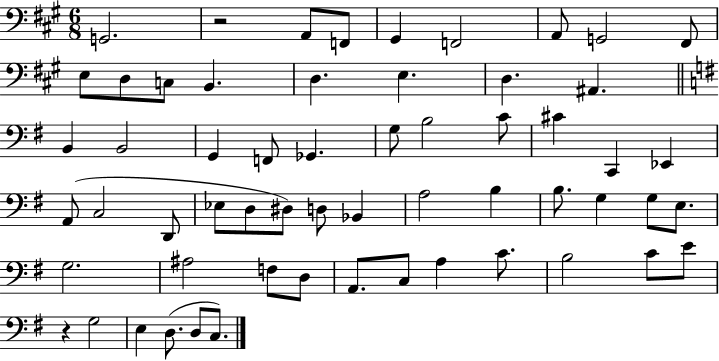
G2/h. R/h A2/e F2/e G#2/q F2/h A2/e G2/h F#2/e E3/e D3/e C3/e B2/q. D3/q. E3/q. D3/q. A#2/q. B2/q B2/h G2/q F2/e Gb2/q. G3/e B3/h C4/e C#4/q C2/q Eb2/q A2/e C3/h D2/e Eb3/e D3/e D#3/e D3/e Bb2/q A3/h B3/q B3/e. G3/q G3/e E3/e. G3/h. A#3/h F3/e D3/e A2/e. C3/e A3/q C4/e. B3/h C4/e E4/e R/q G3/h E3/q D3/e. D3/e C3/e.